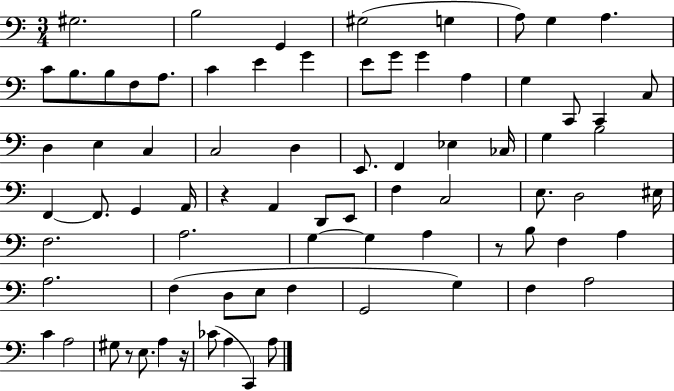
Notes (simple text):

G#3/h. B3/h G2/q G#3/h G3/q A3/e G3/q A3/q. C4/e B3/e. B3/e F3/e A3/e. C4/q E4/q G4/q E4/e G4/e G4/q A3/q G3/q C2/e C2/q C3/e D3/q E3/q C3/q C3/h D3/q E2/e. F2/q Eb3/q Cb3/s G3/q B3/h F2/q F2/e. G2/q A2/s R/q A2/q D2/e E2/e F3/q C3/h E3/e. D3/h E#3/s F3/h. A3/h. G3/q G3/q A3/q R/e B3/e F3/q A3/q A3/h. F3/q D3/e E3/e F3/q G2/h G3/q F3/q A3/h C4/q A3/h G#3/e R/e E3/e. A3/q R/s Cb4/e A3/q C2/q A3/e